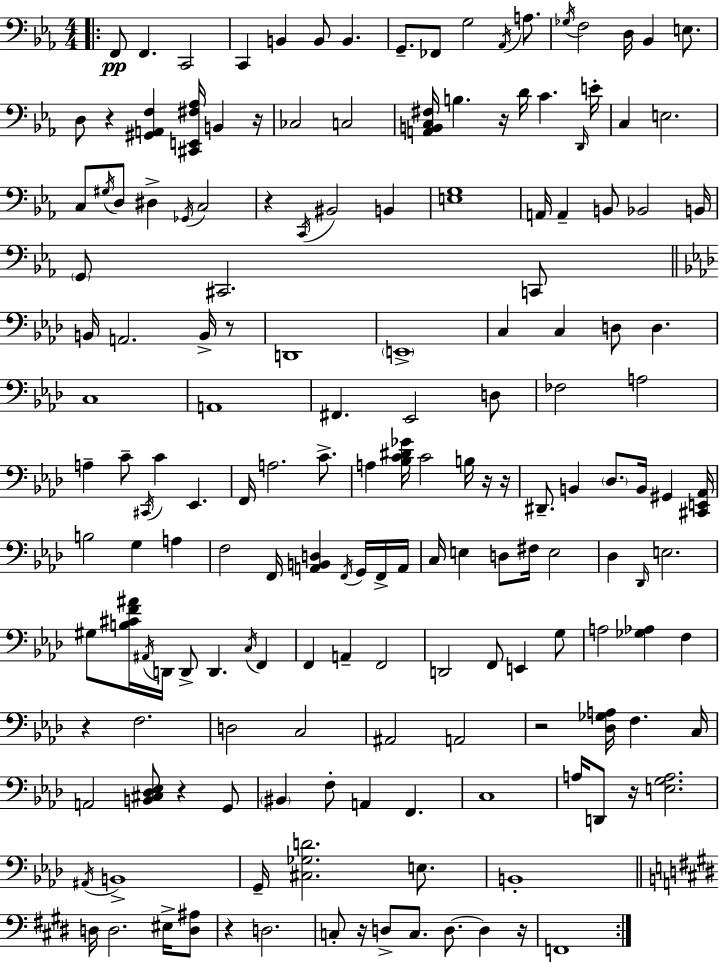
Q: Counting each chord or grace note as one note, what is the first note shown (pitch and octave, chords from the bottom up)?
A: F2